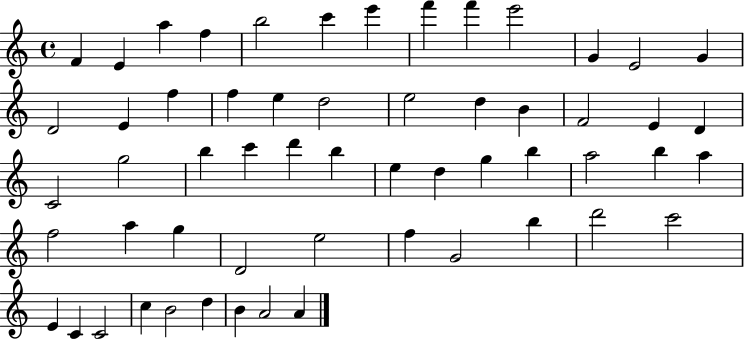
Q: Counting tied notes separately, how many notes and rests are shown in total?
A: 57